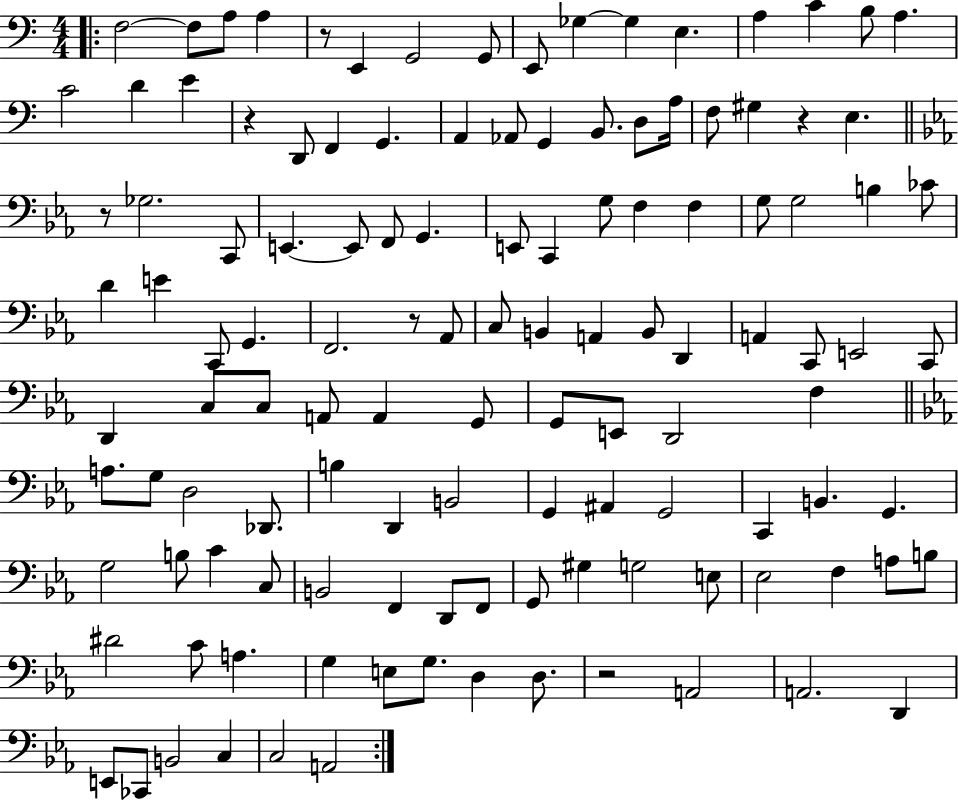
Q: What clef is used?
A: bass